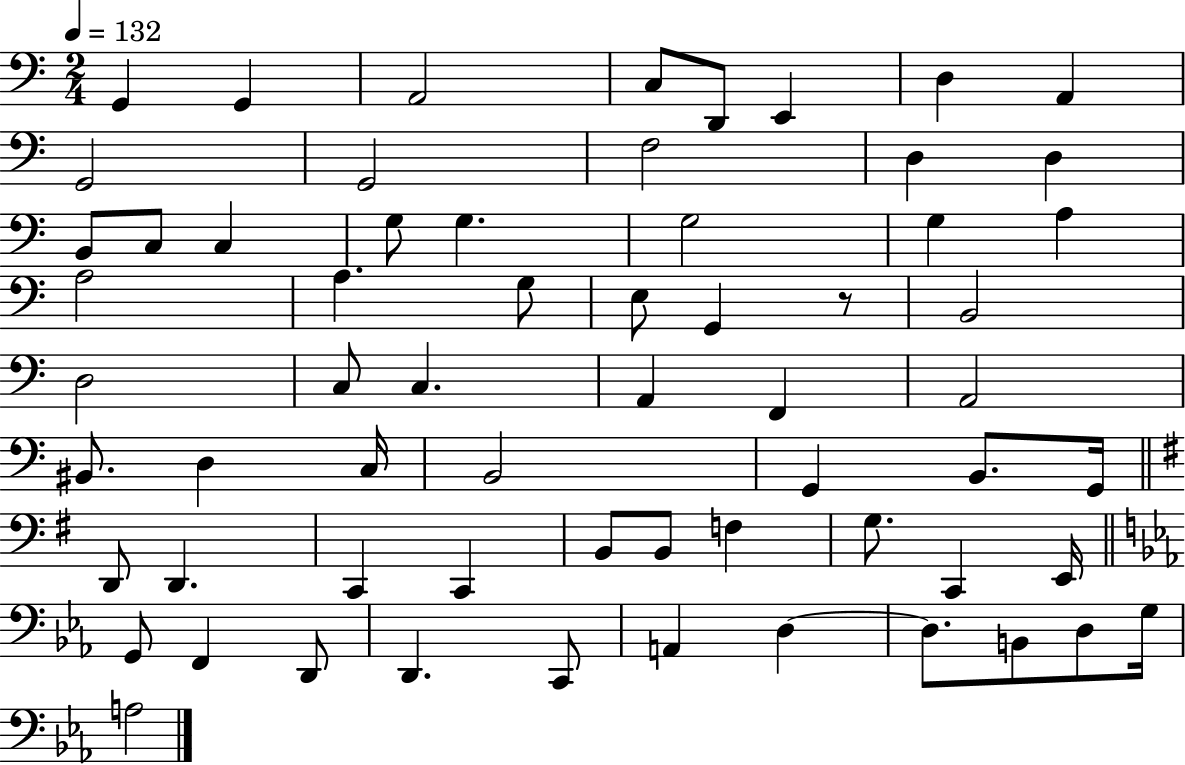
X:1
T:
M:2/4
L:1/8
Q:1/4=132
K:C clef=bass
G,,2 G,,2 | A,,4 | C, D,, E,,2 | D,2 A,,2 |
G,,4 | G,,4 | F,4 | D,2 D,2 |
B,, C, C,2 | G, G,3 | G,4 | G,2 A,2 |
A,4 | A,3 G, | E, G,,2 z | B,,4 |
D,4 | C, C,3 | A,,2 F,,2 | A,,4 |
^B,,3/2 D,2 C,/2 | B,,4 | G,,2 B,,3/2 G,,/2 ||
K:G clef=bass
D,, D,,3 | C,,2 C,,2 | B,, B,, =F,2 | G,3/2 C,,2 E,,/2 ||
K:Eb clef=bass
G,, F,,2 D,, | D,,3 C,, | =A,,2 D,2- | D,3/2 =B,, D, G,/2 |
=A,4 |]